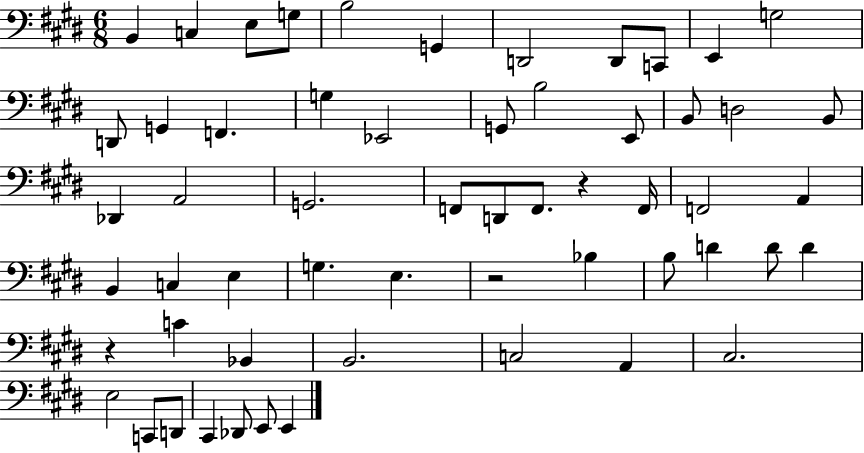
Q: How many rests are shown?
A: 3